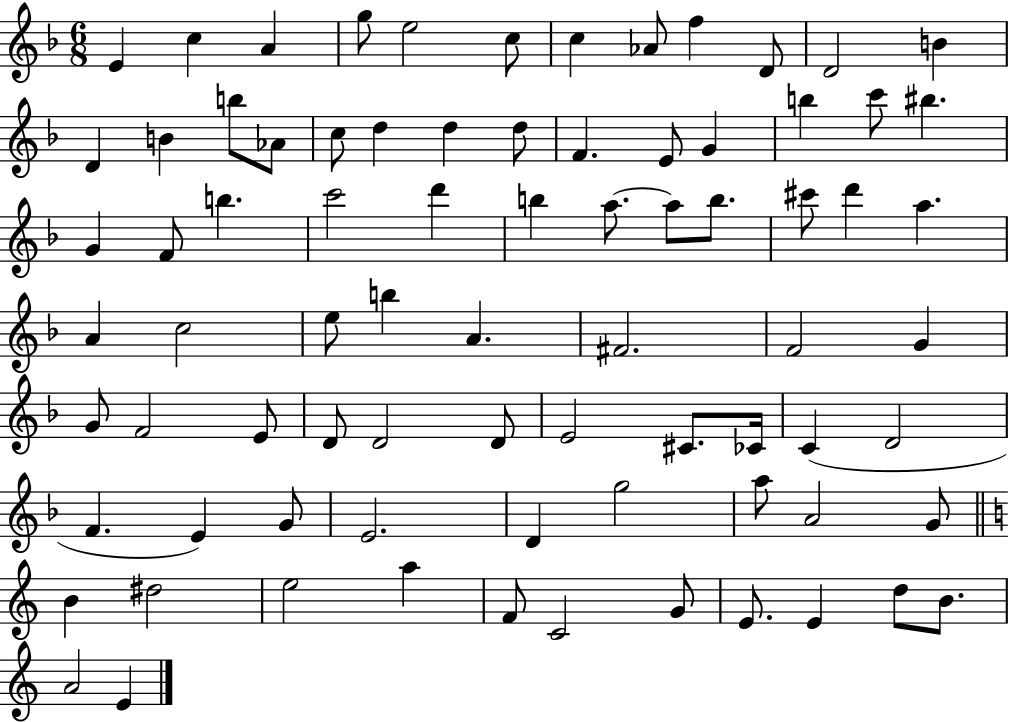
{
  \clef treble
  \numericTimeSignature
  \time 6/8
  \key f \major
  e'4 c''4 a'4 | g''8 e''2 c''8 | c''4 aes'8 f''4 d'8 | d'2 b'4 | \break d'4 b'4 b''8 aes'8 | c''8 d''4 d''4 d''8 | f'4. e'8 g'4 | b''4 c'''8 bis''4. | \break g'4 f'8 b''4. | c'''2 d'''4 | b''4 a''8.~ a''8 b''8. | cis'''8 d'''4 a''4. | \break a'4 c''2 | e''8 b''4 a'4. | fis'2. | f'2 g'4 | \break g'8 f'2 e'8 | d'8 d'2 d'8 | e'2 cis'8. ces'16 | c'4( d'2 | \break f'4. e'4) g'8 | e'2. | d'4 g''2 | a''8 a'2 g'8 | \break \bar "||" \break \key c \major b'4 dis''2 | e''2 a''4 | f'8 c'2 g'8 | e'8. e'4 d''8 b'8. | \break a'2 e'4 | \bar "|."
}